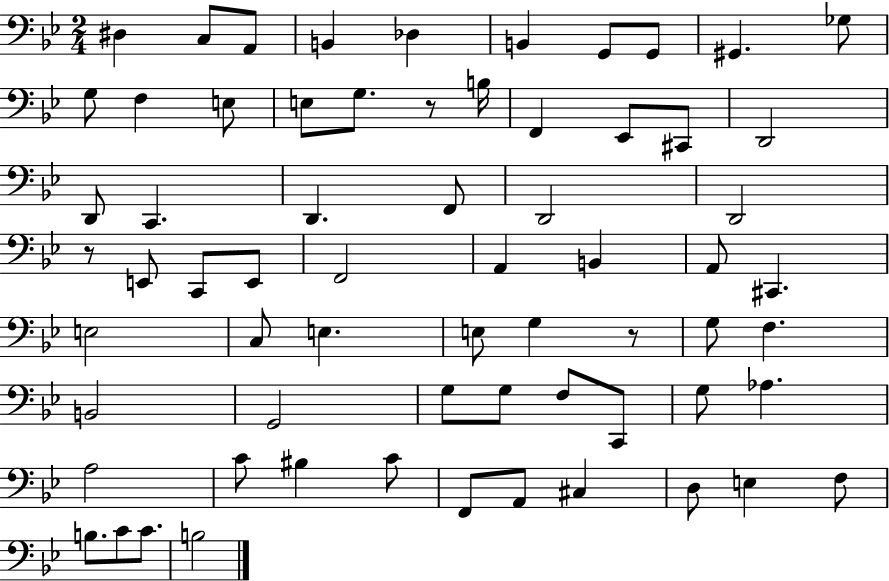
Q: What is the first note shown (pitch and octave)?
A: D#3